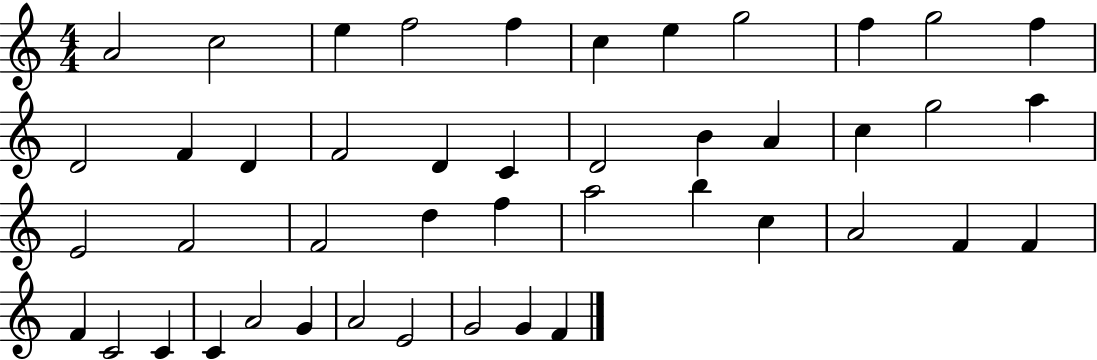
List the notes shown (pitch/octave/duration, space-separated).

A4/h C5/h E5/q F5/h F5/q C5/q E5/q G5/h F5/q G5/h F5/q D4/h F4/q D4/q F4/h D4/q C4/q D4/h B4/q A4/q C5/q G5/h A5/q E4/h F4/h F4/h D5/q F5/q A5/h B5/q C5/q A4/h F4/q F4/q F4/q C4/h C4/q C4/q A4/h G4/q A4/h E4/h G4/h G4/q F4/q